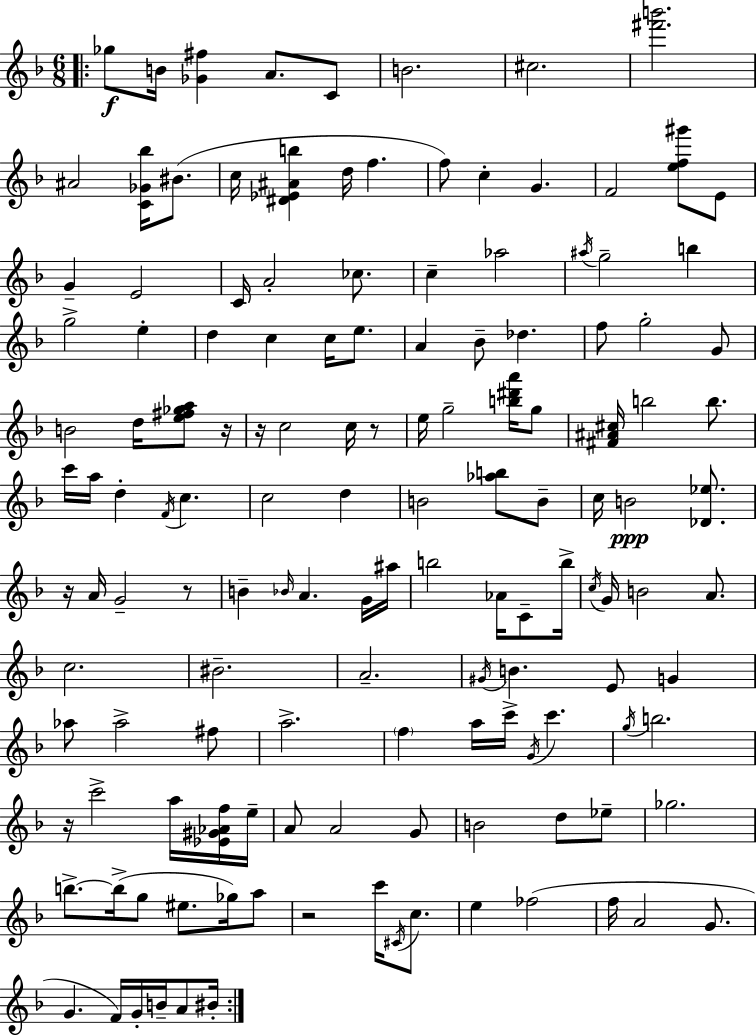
{
  \clef treble
  \numericTimeSignature
  \time 6/8
  \key d \minor
  \repeat volta 2 { \bar ".|:" ges''8\f b'16 <ges' fis''>4 a'8. c'8 | b'2. | cis''2. | <fis''' b'''>2. | \break ais'2 <c' ges' bes''>16 bis'8.( | c''16 <dis' ees' ais' b''>4 d''16 f''4. | f''8) c''4-. g'4. | f'2 <e'' f'' gis'''>8 e'8 | \break g'4-- e'2 | c'16 a'2-. ces''8. | c''4-- aes''2 | \acciaccatura { ais''16 } g''2-- b''4 | \break g''2-> e''4-. | d''4 c''4 c''16 e''8. | a'4 bes'8-- des''4. | f''8 g''2-. g'8 | \break b'2 d''16 <e'' fis'' ges'' a''>8 r16 | r16 c''2 c''16 r8 | e''16 g''2-- <b'' dis''' a'''>16 g''8 | <fis' ais' cis''>16 b''2 b''8. | \break c'''16 a''16 d''4-. \acciaccatura { f'16 } c''4. | c''2 d''4 | b'2 <aes'' b''>8 b'8-- | c''16 b'2\ppp <des' ees''>8. | \break r16 a'16 g'2-- r8 | b'4-- \grace { bes'16 } a'4. g'16 ais''16 | b''2 aes'16 c'8-- b''16-> | \acciaccatura { c''16 } g'16 b'2 a'8. | \break c''2. | bis'2.-- | a'2.-- | \acciaccatura { gis'16 } b'4. e'8 g'4 | \break aes''8 aes''2-> fis''8 | a''2.-> | \parenthesize f''4 a''16 c'''16-> \acciaccatura { g'16 } c'''4. | \acciaccatura { g''16 } b''2. | \break r16 c'''2-> a''16 <ees' gis' aes' f''>16 e''16-- | a'8 a'2 g'8 | b'2 d''8 ees''8-- | ges''2. | \break b''8.->~ b''16->( g''8 eis''8. ges''16) a''8 | r2 c'''16 \acciaccatura { cis'16 } c''8. | e''4 fes''2( | f''16 a'2 g'8. | \break g'4. f'16) g'16-. b'16-- a'8 bis'16-. | }
}